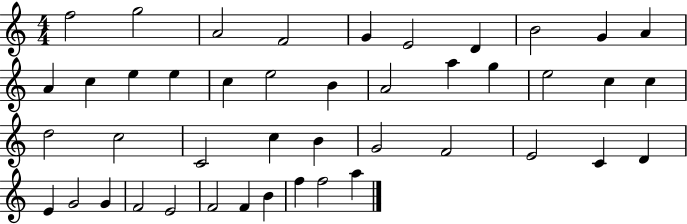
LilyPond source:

{
  \clef treble
  \numericTimeSignature
  \time 4/4
  \key c \major
  f''2 g''2 | a'2 f'2 | g'4 e'2 d'4 | b'2 g'4 a'4 | \break a'4 c''4 e''4 e''4 | c''4 e''2 b'4 | a'2 a''4 g''4 | e''2 c''4 c''4 | \break d''2 c''2 | c'2 c''4 b'4 | g'2 f'2 | e'2 c'4 d'4 | \break e'4 g'2 g'4 | f'2 e'2 | f'2 f'4 b'4 | f''4 f''2 a''4 | \break \bar "|."
}